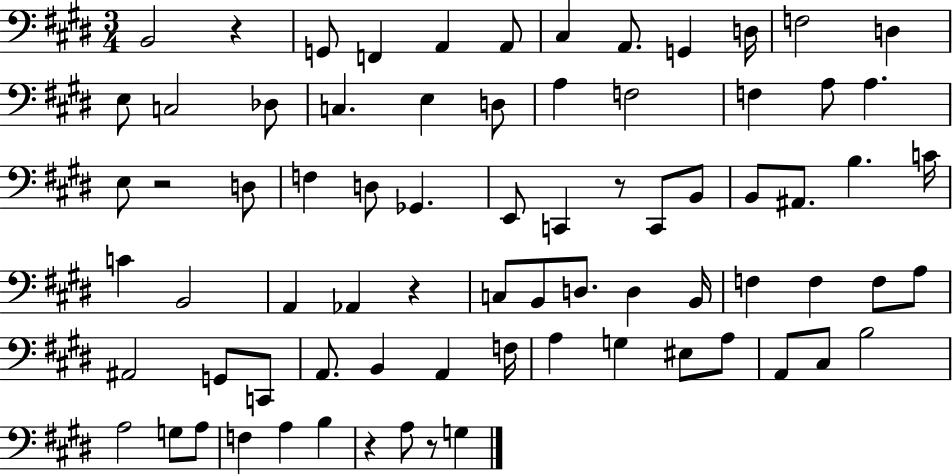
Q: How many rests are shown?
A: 6